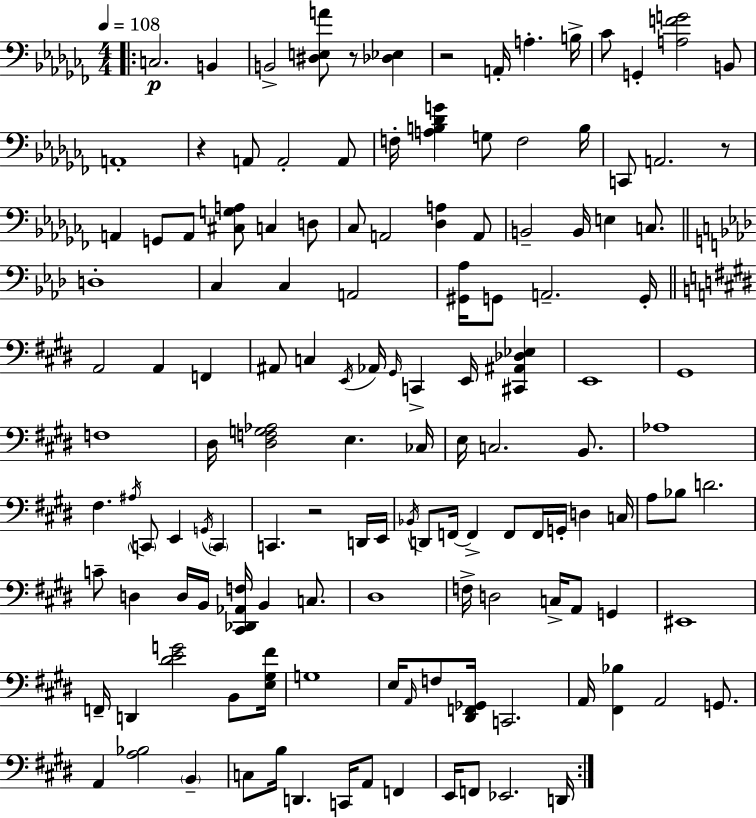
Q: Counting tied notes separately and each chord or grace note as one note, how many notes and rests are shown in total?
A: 135